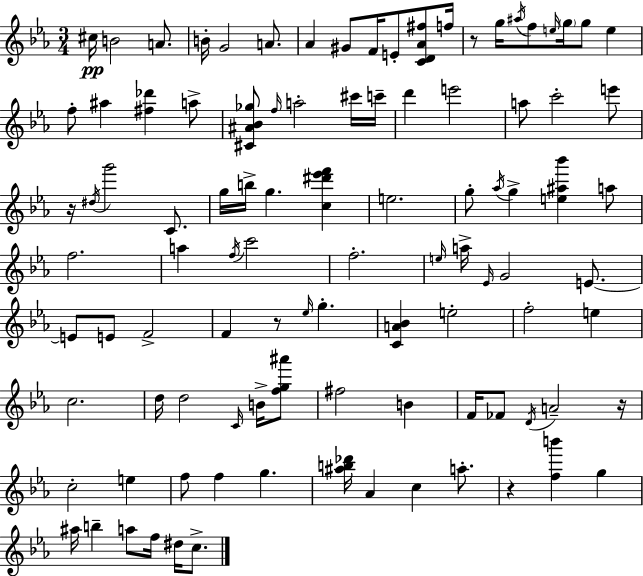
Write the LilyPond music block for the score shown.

{
  \clef treble
  \numericTimeSignature
  \time 3/4
  \key ees \major
  cis''16\pp b'2 a'8. | b'16-. g'2 a'8. | aes'4 gis'8 f'16 e'8-. <c' d' aes' fis''>8 f''16 | r8 g''16 \acciaccatura { ais''16 } f''8 \grace { e''16 } \parenthesize g''16 g''8 e''4 | \break f''8-. ais''4 <fis'' des'''>4 a''8-> | <cis' ais' bes' ges''>8 \grace { f''16 } a''2-. cis'''16 c'''16-- | d'''4 e'''2 | a''8 c'''2-. e'''8 | \break r16 \acciaccatura { dis''16 } g'''2 c'8. | g''16 b''16-> g''4. <c'' dis''' ees''' f'''>4 | e''2. | g''8-. \acciaccatura { aes''16 } g''4-> <e'' ais'' bes'''>4 a''8 | \break f''2. | a''4 \acciaccatura { f''16 } c'''2 | f''2.-. | \grace { e''16 } a''16-> \grace { ees'16 } g'2 e'8.~ | \break e'8 e'8 f'2-> | f'4 r8 \grace { ees''16 } g''4.-. | <c' a' bes'>4 e''2-. | f''2-. e''4 | \break c''2. | d''16 d''2 \grace { c'16 } b'16-> <f'' g'' ais'''>8 | fis''2 b'4 | f'16 fes'8 \acciaccatura { d'16 } a'2-- r16 | \break c''2-. e''4 | f''8 f''4 g''4. | <ais'' b'' des'''>16 aes'4 c''4 a''8.-. | r4 <f'' b'''>4 g''4 | \break ais''16 b''4-- a''8 f''16 dis''16 c''8.-> | \bar "|."
}